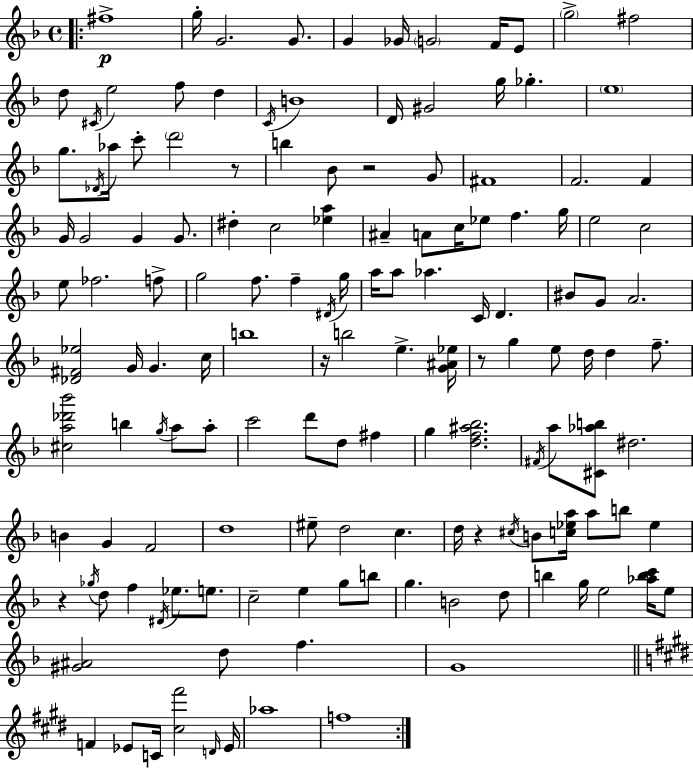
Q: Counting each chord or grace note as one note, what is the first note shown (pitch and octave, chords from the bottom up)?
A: F#5